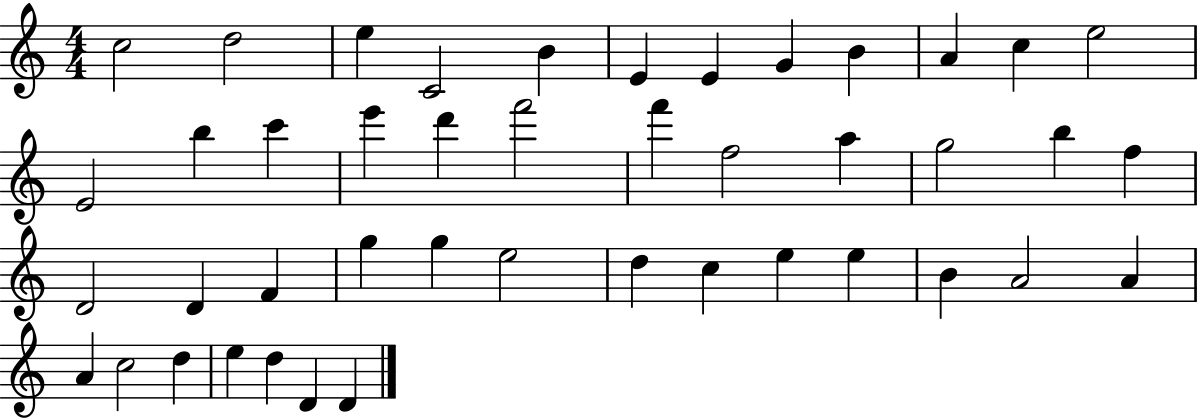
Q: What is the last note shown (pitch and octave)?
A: D4